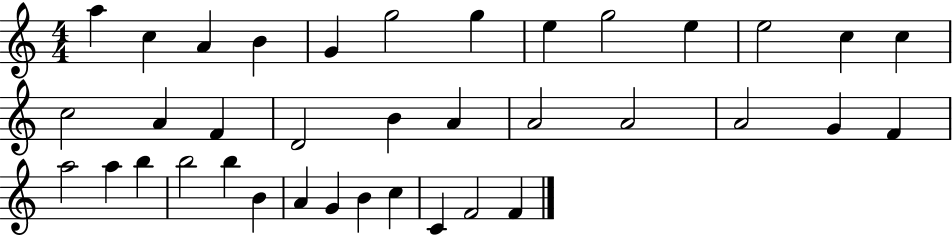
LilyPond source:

{
  \clef treble
  \numericTimeSignature
  \time 4/4
  \key c \major
  a''4 c''4 a'4 b'4 | g'4 g''2 g''4 | e''4 g''2 e''4 | e''2 c''4 c''4 | \break c''2 a'4 f'4 | d'2 b'4 a'4 | a'2 a'2 | a'2 g'4 f'4 | \break a''2 a''4 b''4 | b''2 b''4 b'4 | a'4 g'4 b'4 c''4 | c'4 f'2 f'4 | \break \bar "|."
}